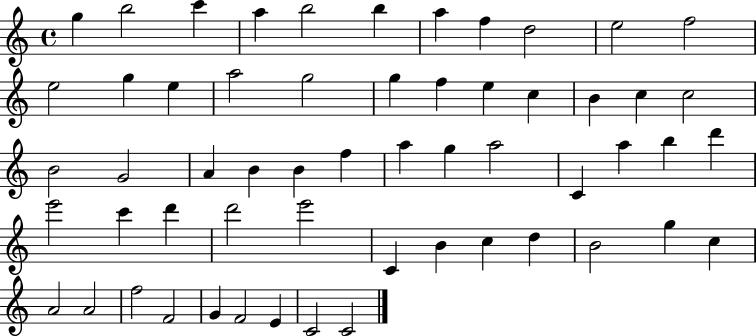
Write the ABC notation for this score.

X:1
T:
M:C
L:1/8
K:C
g2 b4 c'2 | a2 b4 b2 | a2 f2 d4 | e4 f4 |
e4 g2 e2 | a4 g4 | g2 f2 e2 c2 | B2 c2 c4 |
B4 G4 | A2 B2 B2 f2 | a2 g2 a4 | C2 a2 b2 d'2 |
e'4 c'2 d'2 | d'4 e'4 | C2 B2 c2 d2 | B4 g2 c2 |
A4 A4 | f4 F4 | G2 F4 E2 | C4 C4 |]